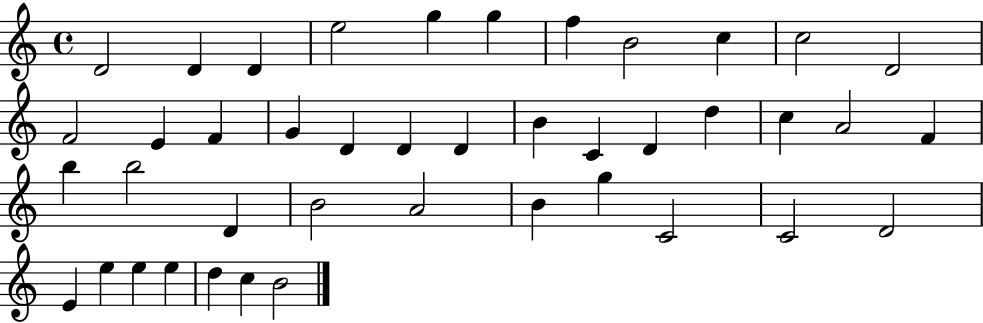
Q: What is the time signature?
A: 4/4